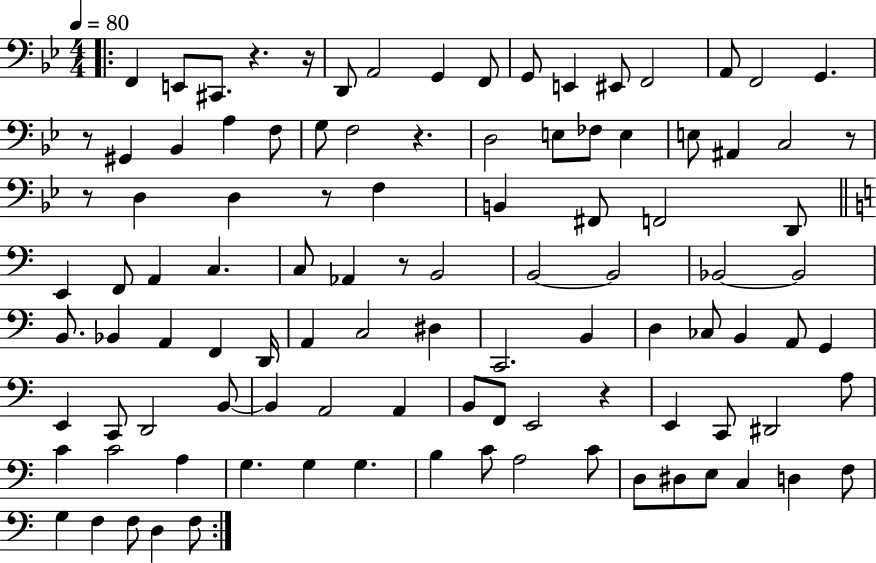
X:1
T:
M:4/4
L:1/8
Q:1/4=80
K:Bb clef=bass
|: F,,2 =E,, ^C,,3/2 z3 z/2 | D,, A,,4 G,,2 F,, | G,, =E,,2 ^E,, F,,4 | A,, F,,4 G,,3 |
z ^G,,2 B,,2 A,2 F, | G, F,4 z3 | D,4 =E, _F, =E,2 | =E, ^A,,2 C,4 z |
z D,2 D,2 z F,2 | =B,,2 ^F,, =F,,4 D,, ||
K:Am clef=bass
E,,2 F,, A,,2 C,3 | C, _A,,2 z B,,4 | B,,4- B,,4 | _B,,4- _B,,4 |
B,,3/2 _B,,2 A,,2 F,,2 D,,/2 | A,,2 C,4 ^D,2 | C,,6 B,,2 | D,2 _C, B,,2 A,, G,,2 |
E,,2 C,, D,,4 B,,- | B,,2 A,,4 A,,2 | B,, F,, E,,4 z2 | E,,2 C,, ^D,,4 A, |
C2 C4 A,2 | G,3 G,2 G,3 | B,2 C A,4 C | D, ^D, E, C,2 =D,2 F, |
G,2 F,2 F, D,2 F, :|